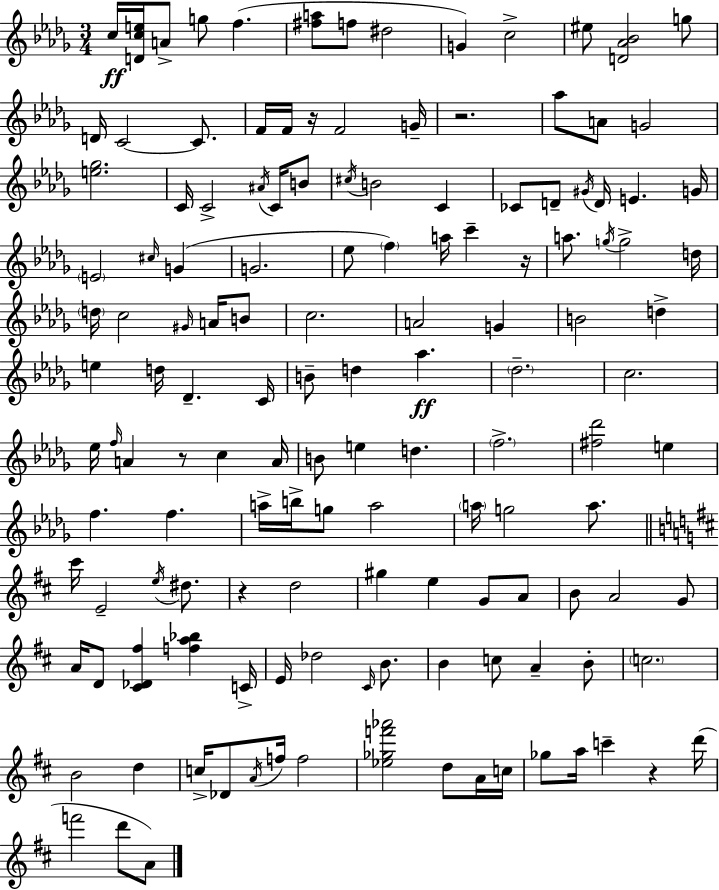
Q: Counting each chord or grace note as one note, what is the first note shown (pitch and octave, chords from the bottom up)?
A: C5